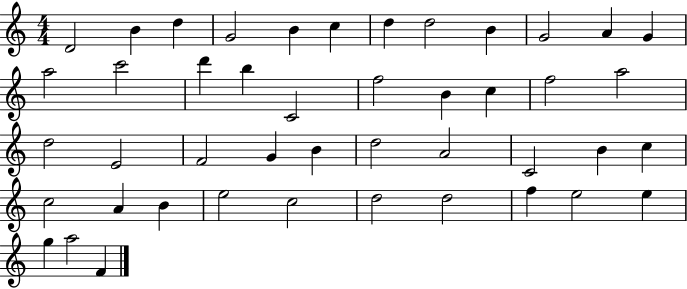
{
  \clef treble
  \numericTimeSignature
  \time 4/4
  \key c \major
  d'2 b'4 d''4 | g'2 b'4 c''4 | d''4 d''2 b'4 | g'2 a'4 g'4 | \break a''2 c'''2 | d'''4 b''4 c'2 | f''2 b'4 c''4 | f''2 a''2 | \break d''2 e'2 | f'2 g'4 b'4 | d''2 a'2 | c'2 b'4 c''4 | \break c''2 a'4 b'4 | e''2 c''2 | d''2 d''2 | f''4 e''2 e''4 | \break g''4 a''2 f'4 | \bar "|."
}